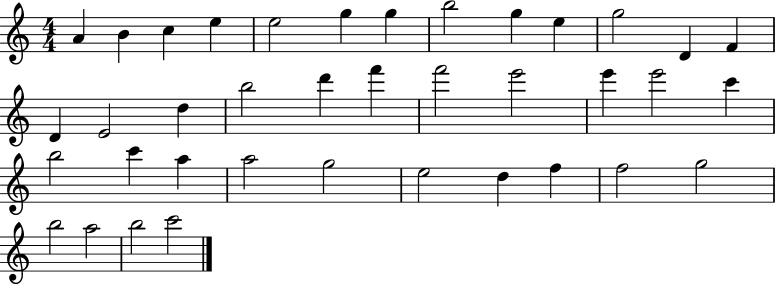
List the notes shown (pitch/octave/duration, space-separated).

A4/q B4/q C5/q E5/q E5/h G5/q G5/q B5/h G5/q E5/q G5/h D4/q F4/q D4/q E4/h D5/q B5/h D6/q F6/q F6/h E6/h E6/q E6/h C6/q B5/h C6/q A5/q A5/h G5/h E5/h D5/q F5/q F5/h G5/h B5/h A5/h B5/h C6/h